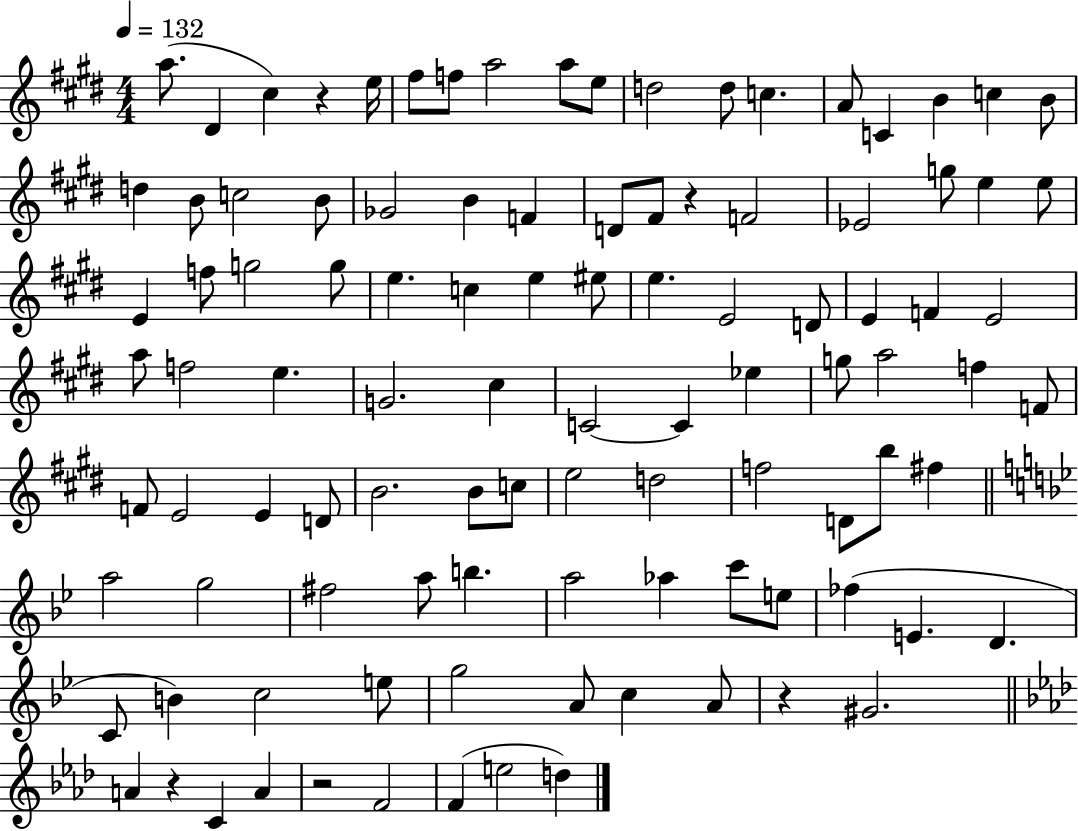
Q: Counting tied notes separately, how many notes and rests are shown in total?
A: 103